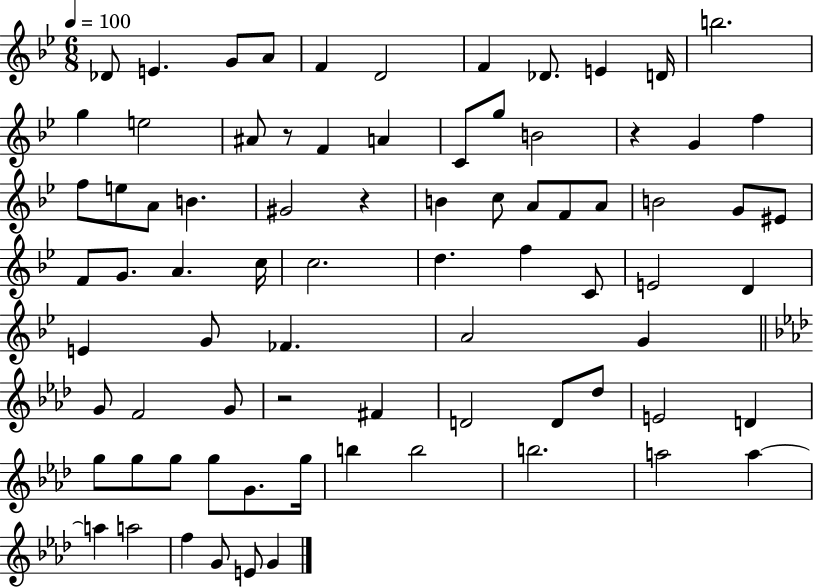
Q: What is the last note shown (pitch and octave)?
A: G4